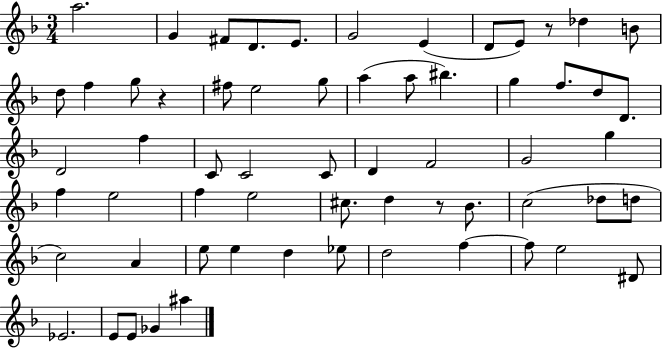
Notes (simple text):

A5/h. G4/q F#4/e D4/e. E4/e. G4/h E4/q D4/e E4/e R/e Db5/q B4/e D5/e F5/q G5/e R/q F#5/e E5/h G5/e A5/q A5/e B#5/q. G5/q F5/e. D5/e D4/e. D4/h F5/q C4/e C4/h C4/e D4/q F4/h G4/h G5/q F5/q E5/h F5/q E5/h C#5/e. D5/q R/e Bb4/e. C5/h Db5/e D5/e C5/h A4/q E5/e E5/q D5/q Eb5/e D5/h F5/q F5/e E5/h D#4/e Eb4/h. E4/e E4/e Gb4/q A#5/q